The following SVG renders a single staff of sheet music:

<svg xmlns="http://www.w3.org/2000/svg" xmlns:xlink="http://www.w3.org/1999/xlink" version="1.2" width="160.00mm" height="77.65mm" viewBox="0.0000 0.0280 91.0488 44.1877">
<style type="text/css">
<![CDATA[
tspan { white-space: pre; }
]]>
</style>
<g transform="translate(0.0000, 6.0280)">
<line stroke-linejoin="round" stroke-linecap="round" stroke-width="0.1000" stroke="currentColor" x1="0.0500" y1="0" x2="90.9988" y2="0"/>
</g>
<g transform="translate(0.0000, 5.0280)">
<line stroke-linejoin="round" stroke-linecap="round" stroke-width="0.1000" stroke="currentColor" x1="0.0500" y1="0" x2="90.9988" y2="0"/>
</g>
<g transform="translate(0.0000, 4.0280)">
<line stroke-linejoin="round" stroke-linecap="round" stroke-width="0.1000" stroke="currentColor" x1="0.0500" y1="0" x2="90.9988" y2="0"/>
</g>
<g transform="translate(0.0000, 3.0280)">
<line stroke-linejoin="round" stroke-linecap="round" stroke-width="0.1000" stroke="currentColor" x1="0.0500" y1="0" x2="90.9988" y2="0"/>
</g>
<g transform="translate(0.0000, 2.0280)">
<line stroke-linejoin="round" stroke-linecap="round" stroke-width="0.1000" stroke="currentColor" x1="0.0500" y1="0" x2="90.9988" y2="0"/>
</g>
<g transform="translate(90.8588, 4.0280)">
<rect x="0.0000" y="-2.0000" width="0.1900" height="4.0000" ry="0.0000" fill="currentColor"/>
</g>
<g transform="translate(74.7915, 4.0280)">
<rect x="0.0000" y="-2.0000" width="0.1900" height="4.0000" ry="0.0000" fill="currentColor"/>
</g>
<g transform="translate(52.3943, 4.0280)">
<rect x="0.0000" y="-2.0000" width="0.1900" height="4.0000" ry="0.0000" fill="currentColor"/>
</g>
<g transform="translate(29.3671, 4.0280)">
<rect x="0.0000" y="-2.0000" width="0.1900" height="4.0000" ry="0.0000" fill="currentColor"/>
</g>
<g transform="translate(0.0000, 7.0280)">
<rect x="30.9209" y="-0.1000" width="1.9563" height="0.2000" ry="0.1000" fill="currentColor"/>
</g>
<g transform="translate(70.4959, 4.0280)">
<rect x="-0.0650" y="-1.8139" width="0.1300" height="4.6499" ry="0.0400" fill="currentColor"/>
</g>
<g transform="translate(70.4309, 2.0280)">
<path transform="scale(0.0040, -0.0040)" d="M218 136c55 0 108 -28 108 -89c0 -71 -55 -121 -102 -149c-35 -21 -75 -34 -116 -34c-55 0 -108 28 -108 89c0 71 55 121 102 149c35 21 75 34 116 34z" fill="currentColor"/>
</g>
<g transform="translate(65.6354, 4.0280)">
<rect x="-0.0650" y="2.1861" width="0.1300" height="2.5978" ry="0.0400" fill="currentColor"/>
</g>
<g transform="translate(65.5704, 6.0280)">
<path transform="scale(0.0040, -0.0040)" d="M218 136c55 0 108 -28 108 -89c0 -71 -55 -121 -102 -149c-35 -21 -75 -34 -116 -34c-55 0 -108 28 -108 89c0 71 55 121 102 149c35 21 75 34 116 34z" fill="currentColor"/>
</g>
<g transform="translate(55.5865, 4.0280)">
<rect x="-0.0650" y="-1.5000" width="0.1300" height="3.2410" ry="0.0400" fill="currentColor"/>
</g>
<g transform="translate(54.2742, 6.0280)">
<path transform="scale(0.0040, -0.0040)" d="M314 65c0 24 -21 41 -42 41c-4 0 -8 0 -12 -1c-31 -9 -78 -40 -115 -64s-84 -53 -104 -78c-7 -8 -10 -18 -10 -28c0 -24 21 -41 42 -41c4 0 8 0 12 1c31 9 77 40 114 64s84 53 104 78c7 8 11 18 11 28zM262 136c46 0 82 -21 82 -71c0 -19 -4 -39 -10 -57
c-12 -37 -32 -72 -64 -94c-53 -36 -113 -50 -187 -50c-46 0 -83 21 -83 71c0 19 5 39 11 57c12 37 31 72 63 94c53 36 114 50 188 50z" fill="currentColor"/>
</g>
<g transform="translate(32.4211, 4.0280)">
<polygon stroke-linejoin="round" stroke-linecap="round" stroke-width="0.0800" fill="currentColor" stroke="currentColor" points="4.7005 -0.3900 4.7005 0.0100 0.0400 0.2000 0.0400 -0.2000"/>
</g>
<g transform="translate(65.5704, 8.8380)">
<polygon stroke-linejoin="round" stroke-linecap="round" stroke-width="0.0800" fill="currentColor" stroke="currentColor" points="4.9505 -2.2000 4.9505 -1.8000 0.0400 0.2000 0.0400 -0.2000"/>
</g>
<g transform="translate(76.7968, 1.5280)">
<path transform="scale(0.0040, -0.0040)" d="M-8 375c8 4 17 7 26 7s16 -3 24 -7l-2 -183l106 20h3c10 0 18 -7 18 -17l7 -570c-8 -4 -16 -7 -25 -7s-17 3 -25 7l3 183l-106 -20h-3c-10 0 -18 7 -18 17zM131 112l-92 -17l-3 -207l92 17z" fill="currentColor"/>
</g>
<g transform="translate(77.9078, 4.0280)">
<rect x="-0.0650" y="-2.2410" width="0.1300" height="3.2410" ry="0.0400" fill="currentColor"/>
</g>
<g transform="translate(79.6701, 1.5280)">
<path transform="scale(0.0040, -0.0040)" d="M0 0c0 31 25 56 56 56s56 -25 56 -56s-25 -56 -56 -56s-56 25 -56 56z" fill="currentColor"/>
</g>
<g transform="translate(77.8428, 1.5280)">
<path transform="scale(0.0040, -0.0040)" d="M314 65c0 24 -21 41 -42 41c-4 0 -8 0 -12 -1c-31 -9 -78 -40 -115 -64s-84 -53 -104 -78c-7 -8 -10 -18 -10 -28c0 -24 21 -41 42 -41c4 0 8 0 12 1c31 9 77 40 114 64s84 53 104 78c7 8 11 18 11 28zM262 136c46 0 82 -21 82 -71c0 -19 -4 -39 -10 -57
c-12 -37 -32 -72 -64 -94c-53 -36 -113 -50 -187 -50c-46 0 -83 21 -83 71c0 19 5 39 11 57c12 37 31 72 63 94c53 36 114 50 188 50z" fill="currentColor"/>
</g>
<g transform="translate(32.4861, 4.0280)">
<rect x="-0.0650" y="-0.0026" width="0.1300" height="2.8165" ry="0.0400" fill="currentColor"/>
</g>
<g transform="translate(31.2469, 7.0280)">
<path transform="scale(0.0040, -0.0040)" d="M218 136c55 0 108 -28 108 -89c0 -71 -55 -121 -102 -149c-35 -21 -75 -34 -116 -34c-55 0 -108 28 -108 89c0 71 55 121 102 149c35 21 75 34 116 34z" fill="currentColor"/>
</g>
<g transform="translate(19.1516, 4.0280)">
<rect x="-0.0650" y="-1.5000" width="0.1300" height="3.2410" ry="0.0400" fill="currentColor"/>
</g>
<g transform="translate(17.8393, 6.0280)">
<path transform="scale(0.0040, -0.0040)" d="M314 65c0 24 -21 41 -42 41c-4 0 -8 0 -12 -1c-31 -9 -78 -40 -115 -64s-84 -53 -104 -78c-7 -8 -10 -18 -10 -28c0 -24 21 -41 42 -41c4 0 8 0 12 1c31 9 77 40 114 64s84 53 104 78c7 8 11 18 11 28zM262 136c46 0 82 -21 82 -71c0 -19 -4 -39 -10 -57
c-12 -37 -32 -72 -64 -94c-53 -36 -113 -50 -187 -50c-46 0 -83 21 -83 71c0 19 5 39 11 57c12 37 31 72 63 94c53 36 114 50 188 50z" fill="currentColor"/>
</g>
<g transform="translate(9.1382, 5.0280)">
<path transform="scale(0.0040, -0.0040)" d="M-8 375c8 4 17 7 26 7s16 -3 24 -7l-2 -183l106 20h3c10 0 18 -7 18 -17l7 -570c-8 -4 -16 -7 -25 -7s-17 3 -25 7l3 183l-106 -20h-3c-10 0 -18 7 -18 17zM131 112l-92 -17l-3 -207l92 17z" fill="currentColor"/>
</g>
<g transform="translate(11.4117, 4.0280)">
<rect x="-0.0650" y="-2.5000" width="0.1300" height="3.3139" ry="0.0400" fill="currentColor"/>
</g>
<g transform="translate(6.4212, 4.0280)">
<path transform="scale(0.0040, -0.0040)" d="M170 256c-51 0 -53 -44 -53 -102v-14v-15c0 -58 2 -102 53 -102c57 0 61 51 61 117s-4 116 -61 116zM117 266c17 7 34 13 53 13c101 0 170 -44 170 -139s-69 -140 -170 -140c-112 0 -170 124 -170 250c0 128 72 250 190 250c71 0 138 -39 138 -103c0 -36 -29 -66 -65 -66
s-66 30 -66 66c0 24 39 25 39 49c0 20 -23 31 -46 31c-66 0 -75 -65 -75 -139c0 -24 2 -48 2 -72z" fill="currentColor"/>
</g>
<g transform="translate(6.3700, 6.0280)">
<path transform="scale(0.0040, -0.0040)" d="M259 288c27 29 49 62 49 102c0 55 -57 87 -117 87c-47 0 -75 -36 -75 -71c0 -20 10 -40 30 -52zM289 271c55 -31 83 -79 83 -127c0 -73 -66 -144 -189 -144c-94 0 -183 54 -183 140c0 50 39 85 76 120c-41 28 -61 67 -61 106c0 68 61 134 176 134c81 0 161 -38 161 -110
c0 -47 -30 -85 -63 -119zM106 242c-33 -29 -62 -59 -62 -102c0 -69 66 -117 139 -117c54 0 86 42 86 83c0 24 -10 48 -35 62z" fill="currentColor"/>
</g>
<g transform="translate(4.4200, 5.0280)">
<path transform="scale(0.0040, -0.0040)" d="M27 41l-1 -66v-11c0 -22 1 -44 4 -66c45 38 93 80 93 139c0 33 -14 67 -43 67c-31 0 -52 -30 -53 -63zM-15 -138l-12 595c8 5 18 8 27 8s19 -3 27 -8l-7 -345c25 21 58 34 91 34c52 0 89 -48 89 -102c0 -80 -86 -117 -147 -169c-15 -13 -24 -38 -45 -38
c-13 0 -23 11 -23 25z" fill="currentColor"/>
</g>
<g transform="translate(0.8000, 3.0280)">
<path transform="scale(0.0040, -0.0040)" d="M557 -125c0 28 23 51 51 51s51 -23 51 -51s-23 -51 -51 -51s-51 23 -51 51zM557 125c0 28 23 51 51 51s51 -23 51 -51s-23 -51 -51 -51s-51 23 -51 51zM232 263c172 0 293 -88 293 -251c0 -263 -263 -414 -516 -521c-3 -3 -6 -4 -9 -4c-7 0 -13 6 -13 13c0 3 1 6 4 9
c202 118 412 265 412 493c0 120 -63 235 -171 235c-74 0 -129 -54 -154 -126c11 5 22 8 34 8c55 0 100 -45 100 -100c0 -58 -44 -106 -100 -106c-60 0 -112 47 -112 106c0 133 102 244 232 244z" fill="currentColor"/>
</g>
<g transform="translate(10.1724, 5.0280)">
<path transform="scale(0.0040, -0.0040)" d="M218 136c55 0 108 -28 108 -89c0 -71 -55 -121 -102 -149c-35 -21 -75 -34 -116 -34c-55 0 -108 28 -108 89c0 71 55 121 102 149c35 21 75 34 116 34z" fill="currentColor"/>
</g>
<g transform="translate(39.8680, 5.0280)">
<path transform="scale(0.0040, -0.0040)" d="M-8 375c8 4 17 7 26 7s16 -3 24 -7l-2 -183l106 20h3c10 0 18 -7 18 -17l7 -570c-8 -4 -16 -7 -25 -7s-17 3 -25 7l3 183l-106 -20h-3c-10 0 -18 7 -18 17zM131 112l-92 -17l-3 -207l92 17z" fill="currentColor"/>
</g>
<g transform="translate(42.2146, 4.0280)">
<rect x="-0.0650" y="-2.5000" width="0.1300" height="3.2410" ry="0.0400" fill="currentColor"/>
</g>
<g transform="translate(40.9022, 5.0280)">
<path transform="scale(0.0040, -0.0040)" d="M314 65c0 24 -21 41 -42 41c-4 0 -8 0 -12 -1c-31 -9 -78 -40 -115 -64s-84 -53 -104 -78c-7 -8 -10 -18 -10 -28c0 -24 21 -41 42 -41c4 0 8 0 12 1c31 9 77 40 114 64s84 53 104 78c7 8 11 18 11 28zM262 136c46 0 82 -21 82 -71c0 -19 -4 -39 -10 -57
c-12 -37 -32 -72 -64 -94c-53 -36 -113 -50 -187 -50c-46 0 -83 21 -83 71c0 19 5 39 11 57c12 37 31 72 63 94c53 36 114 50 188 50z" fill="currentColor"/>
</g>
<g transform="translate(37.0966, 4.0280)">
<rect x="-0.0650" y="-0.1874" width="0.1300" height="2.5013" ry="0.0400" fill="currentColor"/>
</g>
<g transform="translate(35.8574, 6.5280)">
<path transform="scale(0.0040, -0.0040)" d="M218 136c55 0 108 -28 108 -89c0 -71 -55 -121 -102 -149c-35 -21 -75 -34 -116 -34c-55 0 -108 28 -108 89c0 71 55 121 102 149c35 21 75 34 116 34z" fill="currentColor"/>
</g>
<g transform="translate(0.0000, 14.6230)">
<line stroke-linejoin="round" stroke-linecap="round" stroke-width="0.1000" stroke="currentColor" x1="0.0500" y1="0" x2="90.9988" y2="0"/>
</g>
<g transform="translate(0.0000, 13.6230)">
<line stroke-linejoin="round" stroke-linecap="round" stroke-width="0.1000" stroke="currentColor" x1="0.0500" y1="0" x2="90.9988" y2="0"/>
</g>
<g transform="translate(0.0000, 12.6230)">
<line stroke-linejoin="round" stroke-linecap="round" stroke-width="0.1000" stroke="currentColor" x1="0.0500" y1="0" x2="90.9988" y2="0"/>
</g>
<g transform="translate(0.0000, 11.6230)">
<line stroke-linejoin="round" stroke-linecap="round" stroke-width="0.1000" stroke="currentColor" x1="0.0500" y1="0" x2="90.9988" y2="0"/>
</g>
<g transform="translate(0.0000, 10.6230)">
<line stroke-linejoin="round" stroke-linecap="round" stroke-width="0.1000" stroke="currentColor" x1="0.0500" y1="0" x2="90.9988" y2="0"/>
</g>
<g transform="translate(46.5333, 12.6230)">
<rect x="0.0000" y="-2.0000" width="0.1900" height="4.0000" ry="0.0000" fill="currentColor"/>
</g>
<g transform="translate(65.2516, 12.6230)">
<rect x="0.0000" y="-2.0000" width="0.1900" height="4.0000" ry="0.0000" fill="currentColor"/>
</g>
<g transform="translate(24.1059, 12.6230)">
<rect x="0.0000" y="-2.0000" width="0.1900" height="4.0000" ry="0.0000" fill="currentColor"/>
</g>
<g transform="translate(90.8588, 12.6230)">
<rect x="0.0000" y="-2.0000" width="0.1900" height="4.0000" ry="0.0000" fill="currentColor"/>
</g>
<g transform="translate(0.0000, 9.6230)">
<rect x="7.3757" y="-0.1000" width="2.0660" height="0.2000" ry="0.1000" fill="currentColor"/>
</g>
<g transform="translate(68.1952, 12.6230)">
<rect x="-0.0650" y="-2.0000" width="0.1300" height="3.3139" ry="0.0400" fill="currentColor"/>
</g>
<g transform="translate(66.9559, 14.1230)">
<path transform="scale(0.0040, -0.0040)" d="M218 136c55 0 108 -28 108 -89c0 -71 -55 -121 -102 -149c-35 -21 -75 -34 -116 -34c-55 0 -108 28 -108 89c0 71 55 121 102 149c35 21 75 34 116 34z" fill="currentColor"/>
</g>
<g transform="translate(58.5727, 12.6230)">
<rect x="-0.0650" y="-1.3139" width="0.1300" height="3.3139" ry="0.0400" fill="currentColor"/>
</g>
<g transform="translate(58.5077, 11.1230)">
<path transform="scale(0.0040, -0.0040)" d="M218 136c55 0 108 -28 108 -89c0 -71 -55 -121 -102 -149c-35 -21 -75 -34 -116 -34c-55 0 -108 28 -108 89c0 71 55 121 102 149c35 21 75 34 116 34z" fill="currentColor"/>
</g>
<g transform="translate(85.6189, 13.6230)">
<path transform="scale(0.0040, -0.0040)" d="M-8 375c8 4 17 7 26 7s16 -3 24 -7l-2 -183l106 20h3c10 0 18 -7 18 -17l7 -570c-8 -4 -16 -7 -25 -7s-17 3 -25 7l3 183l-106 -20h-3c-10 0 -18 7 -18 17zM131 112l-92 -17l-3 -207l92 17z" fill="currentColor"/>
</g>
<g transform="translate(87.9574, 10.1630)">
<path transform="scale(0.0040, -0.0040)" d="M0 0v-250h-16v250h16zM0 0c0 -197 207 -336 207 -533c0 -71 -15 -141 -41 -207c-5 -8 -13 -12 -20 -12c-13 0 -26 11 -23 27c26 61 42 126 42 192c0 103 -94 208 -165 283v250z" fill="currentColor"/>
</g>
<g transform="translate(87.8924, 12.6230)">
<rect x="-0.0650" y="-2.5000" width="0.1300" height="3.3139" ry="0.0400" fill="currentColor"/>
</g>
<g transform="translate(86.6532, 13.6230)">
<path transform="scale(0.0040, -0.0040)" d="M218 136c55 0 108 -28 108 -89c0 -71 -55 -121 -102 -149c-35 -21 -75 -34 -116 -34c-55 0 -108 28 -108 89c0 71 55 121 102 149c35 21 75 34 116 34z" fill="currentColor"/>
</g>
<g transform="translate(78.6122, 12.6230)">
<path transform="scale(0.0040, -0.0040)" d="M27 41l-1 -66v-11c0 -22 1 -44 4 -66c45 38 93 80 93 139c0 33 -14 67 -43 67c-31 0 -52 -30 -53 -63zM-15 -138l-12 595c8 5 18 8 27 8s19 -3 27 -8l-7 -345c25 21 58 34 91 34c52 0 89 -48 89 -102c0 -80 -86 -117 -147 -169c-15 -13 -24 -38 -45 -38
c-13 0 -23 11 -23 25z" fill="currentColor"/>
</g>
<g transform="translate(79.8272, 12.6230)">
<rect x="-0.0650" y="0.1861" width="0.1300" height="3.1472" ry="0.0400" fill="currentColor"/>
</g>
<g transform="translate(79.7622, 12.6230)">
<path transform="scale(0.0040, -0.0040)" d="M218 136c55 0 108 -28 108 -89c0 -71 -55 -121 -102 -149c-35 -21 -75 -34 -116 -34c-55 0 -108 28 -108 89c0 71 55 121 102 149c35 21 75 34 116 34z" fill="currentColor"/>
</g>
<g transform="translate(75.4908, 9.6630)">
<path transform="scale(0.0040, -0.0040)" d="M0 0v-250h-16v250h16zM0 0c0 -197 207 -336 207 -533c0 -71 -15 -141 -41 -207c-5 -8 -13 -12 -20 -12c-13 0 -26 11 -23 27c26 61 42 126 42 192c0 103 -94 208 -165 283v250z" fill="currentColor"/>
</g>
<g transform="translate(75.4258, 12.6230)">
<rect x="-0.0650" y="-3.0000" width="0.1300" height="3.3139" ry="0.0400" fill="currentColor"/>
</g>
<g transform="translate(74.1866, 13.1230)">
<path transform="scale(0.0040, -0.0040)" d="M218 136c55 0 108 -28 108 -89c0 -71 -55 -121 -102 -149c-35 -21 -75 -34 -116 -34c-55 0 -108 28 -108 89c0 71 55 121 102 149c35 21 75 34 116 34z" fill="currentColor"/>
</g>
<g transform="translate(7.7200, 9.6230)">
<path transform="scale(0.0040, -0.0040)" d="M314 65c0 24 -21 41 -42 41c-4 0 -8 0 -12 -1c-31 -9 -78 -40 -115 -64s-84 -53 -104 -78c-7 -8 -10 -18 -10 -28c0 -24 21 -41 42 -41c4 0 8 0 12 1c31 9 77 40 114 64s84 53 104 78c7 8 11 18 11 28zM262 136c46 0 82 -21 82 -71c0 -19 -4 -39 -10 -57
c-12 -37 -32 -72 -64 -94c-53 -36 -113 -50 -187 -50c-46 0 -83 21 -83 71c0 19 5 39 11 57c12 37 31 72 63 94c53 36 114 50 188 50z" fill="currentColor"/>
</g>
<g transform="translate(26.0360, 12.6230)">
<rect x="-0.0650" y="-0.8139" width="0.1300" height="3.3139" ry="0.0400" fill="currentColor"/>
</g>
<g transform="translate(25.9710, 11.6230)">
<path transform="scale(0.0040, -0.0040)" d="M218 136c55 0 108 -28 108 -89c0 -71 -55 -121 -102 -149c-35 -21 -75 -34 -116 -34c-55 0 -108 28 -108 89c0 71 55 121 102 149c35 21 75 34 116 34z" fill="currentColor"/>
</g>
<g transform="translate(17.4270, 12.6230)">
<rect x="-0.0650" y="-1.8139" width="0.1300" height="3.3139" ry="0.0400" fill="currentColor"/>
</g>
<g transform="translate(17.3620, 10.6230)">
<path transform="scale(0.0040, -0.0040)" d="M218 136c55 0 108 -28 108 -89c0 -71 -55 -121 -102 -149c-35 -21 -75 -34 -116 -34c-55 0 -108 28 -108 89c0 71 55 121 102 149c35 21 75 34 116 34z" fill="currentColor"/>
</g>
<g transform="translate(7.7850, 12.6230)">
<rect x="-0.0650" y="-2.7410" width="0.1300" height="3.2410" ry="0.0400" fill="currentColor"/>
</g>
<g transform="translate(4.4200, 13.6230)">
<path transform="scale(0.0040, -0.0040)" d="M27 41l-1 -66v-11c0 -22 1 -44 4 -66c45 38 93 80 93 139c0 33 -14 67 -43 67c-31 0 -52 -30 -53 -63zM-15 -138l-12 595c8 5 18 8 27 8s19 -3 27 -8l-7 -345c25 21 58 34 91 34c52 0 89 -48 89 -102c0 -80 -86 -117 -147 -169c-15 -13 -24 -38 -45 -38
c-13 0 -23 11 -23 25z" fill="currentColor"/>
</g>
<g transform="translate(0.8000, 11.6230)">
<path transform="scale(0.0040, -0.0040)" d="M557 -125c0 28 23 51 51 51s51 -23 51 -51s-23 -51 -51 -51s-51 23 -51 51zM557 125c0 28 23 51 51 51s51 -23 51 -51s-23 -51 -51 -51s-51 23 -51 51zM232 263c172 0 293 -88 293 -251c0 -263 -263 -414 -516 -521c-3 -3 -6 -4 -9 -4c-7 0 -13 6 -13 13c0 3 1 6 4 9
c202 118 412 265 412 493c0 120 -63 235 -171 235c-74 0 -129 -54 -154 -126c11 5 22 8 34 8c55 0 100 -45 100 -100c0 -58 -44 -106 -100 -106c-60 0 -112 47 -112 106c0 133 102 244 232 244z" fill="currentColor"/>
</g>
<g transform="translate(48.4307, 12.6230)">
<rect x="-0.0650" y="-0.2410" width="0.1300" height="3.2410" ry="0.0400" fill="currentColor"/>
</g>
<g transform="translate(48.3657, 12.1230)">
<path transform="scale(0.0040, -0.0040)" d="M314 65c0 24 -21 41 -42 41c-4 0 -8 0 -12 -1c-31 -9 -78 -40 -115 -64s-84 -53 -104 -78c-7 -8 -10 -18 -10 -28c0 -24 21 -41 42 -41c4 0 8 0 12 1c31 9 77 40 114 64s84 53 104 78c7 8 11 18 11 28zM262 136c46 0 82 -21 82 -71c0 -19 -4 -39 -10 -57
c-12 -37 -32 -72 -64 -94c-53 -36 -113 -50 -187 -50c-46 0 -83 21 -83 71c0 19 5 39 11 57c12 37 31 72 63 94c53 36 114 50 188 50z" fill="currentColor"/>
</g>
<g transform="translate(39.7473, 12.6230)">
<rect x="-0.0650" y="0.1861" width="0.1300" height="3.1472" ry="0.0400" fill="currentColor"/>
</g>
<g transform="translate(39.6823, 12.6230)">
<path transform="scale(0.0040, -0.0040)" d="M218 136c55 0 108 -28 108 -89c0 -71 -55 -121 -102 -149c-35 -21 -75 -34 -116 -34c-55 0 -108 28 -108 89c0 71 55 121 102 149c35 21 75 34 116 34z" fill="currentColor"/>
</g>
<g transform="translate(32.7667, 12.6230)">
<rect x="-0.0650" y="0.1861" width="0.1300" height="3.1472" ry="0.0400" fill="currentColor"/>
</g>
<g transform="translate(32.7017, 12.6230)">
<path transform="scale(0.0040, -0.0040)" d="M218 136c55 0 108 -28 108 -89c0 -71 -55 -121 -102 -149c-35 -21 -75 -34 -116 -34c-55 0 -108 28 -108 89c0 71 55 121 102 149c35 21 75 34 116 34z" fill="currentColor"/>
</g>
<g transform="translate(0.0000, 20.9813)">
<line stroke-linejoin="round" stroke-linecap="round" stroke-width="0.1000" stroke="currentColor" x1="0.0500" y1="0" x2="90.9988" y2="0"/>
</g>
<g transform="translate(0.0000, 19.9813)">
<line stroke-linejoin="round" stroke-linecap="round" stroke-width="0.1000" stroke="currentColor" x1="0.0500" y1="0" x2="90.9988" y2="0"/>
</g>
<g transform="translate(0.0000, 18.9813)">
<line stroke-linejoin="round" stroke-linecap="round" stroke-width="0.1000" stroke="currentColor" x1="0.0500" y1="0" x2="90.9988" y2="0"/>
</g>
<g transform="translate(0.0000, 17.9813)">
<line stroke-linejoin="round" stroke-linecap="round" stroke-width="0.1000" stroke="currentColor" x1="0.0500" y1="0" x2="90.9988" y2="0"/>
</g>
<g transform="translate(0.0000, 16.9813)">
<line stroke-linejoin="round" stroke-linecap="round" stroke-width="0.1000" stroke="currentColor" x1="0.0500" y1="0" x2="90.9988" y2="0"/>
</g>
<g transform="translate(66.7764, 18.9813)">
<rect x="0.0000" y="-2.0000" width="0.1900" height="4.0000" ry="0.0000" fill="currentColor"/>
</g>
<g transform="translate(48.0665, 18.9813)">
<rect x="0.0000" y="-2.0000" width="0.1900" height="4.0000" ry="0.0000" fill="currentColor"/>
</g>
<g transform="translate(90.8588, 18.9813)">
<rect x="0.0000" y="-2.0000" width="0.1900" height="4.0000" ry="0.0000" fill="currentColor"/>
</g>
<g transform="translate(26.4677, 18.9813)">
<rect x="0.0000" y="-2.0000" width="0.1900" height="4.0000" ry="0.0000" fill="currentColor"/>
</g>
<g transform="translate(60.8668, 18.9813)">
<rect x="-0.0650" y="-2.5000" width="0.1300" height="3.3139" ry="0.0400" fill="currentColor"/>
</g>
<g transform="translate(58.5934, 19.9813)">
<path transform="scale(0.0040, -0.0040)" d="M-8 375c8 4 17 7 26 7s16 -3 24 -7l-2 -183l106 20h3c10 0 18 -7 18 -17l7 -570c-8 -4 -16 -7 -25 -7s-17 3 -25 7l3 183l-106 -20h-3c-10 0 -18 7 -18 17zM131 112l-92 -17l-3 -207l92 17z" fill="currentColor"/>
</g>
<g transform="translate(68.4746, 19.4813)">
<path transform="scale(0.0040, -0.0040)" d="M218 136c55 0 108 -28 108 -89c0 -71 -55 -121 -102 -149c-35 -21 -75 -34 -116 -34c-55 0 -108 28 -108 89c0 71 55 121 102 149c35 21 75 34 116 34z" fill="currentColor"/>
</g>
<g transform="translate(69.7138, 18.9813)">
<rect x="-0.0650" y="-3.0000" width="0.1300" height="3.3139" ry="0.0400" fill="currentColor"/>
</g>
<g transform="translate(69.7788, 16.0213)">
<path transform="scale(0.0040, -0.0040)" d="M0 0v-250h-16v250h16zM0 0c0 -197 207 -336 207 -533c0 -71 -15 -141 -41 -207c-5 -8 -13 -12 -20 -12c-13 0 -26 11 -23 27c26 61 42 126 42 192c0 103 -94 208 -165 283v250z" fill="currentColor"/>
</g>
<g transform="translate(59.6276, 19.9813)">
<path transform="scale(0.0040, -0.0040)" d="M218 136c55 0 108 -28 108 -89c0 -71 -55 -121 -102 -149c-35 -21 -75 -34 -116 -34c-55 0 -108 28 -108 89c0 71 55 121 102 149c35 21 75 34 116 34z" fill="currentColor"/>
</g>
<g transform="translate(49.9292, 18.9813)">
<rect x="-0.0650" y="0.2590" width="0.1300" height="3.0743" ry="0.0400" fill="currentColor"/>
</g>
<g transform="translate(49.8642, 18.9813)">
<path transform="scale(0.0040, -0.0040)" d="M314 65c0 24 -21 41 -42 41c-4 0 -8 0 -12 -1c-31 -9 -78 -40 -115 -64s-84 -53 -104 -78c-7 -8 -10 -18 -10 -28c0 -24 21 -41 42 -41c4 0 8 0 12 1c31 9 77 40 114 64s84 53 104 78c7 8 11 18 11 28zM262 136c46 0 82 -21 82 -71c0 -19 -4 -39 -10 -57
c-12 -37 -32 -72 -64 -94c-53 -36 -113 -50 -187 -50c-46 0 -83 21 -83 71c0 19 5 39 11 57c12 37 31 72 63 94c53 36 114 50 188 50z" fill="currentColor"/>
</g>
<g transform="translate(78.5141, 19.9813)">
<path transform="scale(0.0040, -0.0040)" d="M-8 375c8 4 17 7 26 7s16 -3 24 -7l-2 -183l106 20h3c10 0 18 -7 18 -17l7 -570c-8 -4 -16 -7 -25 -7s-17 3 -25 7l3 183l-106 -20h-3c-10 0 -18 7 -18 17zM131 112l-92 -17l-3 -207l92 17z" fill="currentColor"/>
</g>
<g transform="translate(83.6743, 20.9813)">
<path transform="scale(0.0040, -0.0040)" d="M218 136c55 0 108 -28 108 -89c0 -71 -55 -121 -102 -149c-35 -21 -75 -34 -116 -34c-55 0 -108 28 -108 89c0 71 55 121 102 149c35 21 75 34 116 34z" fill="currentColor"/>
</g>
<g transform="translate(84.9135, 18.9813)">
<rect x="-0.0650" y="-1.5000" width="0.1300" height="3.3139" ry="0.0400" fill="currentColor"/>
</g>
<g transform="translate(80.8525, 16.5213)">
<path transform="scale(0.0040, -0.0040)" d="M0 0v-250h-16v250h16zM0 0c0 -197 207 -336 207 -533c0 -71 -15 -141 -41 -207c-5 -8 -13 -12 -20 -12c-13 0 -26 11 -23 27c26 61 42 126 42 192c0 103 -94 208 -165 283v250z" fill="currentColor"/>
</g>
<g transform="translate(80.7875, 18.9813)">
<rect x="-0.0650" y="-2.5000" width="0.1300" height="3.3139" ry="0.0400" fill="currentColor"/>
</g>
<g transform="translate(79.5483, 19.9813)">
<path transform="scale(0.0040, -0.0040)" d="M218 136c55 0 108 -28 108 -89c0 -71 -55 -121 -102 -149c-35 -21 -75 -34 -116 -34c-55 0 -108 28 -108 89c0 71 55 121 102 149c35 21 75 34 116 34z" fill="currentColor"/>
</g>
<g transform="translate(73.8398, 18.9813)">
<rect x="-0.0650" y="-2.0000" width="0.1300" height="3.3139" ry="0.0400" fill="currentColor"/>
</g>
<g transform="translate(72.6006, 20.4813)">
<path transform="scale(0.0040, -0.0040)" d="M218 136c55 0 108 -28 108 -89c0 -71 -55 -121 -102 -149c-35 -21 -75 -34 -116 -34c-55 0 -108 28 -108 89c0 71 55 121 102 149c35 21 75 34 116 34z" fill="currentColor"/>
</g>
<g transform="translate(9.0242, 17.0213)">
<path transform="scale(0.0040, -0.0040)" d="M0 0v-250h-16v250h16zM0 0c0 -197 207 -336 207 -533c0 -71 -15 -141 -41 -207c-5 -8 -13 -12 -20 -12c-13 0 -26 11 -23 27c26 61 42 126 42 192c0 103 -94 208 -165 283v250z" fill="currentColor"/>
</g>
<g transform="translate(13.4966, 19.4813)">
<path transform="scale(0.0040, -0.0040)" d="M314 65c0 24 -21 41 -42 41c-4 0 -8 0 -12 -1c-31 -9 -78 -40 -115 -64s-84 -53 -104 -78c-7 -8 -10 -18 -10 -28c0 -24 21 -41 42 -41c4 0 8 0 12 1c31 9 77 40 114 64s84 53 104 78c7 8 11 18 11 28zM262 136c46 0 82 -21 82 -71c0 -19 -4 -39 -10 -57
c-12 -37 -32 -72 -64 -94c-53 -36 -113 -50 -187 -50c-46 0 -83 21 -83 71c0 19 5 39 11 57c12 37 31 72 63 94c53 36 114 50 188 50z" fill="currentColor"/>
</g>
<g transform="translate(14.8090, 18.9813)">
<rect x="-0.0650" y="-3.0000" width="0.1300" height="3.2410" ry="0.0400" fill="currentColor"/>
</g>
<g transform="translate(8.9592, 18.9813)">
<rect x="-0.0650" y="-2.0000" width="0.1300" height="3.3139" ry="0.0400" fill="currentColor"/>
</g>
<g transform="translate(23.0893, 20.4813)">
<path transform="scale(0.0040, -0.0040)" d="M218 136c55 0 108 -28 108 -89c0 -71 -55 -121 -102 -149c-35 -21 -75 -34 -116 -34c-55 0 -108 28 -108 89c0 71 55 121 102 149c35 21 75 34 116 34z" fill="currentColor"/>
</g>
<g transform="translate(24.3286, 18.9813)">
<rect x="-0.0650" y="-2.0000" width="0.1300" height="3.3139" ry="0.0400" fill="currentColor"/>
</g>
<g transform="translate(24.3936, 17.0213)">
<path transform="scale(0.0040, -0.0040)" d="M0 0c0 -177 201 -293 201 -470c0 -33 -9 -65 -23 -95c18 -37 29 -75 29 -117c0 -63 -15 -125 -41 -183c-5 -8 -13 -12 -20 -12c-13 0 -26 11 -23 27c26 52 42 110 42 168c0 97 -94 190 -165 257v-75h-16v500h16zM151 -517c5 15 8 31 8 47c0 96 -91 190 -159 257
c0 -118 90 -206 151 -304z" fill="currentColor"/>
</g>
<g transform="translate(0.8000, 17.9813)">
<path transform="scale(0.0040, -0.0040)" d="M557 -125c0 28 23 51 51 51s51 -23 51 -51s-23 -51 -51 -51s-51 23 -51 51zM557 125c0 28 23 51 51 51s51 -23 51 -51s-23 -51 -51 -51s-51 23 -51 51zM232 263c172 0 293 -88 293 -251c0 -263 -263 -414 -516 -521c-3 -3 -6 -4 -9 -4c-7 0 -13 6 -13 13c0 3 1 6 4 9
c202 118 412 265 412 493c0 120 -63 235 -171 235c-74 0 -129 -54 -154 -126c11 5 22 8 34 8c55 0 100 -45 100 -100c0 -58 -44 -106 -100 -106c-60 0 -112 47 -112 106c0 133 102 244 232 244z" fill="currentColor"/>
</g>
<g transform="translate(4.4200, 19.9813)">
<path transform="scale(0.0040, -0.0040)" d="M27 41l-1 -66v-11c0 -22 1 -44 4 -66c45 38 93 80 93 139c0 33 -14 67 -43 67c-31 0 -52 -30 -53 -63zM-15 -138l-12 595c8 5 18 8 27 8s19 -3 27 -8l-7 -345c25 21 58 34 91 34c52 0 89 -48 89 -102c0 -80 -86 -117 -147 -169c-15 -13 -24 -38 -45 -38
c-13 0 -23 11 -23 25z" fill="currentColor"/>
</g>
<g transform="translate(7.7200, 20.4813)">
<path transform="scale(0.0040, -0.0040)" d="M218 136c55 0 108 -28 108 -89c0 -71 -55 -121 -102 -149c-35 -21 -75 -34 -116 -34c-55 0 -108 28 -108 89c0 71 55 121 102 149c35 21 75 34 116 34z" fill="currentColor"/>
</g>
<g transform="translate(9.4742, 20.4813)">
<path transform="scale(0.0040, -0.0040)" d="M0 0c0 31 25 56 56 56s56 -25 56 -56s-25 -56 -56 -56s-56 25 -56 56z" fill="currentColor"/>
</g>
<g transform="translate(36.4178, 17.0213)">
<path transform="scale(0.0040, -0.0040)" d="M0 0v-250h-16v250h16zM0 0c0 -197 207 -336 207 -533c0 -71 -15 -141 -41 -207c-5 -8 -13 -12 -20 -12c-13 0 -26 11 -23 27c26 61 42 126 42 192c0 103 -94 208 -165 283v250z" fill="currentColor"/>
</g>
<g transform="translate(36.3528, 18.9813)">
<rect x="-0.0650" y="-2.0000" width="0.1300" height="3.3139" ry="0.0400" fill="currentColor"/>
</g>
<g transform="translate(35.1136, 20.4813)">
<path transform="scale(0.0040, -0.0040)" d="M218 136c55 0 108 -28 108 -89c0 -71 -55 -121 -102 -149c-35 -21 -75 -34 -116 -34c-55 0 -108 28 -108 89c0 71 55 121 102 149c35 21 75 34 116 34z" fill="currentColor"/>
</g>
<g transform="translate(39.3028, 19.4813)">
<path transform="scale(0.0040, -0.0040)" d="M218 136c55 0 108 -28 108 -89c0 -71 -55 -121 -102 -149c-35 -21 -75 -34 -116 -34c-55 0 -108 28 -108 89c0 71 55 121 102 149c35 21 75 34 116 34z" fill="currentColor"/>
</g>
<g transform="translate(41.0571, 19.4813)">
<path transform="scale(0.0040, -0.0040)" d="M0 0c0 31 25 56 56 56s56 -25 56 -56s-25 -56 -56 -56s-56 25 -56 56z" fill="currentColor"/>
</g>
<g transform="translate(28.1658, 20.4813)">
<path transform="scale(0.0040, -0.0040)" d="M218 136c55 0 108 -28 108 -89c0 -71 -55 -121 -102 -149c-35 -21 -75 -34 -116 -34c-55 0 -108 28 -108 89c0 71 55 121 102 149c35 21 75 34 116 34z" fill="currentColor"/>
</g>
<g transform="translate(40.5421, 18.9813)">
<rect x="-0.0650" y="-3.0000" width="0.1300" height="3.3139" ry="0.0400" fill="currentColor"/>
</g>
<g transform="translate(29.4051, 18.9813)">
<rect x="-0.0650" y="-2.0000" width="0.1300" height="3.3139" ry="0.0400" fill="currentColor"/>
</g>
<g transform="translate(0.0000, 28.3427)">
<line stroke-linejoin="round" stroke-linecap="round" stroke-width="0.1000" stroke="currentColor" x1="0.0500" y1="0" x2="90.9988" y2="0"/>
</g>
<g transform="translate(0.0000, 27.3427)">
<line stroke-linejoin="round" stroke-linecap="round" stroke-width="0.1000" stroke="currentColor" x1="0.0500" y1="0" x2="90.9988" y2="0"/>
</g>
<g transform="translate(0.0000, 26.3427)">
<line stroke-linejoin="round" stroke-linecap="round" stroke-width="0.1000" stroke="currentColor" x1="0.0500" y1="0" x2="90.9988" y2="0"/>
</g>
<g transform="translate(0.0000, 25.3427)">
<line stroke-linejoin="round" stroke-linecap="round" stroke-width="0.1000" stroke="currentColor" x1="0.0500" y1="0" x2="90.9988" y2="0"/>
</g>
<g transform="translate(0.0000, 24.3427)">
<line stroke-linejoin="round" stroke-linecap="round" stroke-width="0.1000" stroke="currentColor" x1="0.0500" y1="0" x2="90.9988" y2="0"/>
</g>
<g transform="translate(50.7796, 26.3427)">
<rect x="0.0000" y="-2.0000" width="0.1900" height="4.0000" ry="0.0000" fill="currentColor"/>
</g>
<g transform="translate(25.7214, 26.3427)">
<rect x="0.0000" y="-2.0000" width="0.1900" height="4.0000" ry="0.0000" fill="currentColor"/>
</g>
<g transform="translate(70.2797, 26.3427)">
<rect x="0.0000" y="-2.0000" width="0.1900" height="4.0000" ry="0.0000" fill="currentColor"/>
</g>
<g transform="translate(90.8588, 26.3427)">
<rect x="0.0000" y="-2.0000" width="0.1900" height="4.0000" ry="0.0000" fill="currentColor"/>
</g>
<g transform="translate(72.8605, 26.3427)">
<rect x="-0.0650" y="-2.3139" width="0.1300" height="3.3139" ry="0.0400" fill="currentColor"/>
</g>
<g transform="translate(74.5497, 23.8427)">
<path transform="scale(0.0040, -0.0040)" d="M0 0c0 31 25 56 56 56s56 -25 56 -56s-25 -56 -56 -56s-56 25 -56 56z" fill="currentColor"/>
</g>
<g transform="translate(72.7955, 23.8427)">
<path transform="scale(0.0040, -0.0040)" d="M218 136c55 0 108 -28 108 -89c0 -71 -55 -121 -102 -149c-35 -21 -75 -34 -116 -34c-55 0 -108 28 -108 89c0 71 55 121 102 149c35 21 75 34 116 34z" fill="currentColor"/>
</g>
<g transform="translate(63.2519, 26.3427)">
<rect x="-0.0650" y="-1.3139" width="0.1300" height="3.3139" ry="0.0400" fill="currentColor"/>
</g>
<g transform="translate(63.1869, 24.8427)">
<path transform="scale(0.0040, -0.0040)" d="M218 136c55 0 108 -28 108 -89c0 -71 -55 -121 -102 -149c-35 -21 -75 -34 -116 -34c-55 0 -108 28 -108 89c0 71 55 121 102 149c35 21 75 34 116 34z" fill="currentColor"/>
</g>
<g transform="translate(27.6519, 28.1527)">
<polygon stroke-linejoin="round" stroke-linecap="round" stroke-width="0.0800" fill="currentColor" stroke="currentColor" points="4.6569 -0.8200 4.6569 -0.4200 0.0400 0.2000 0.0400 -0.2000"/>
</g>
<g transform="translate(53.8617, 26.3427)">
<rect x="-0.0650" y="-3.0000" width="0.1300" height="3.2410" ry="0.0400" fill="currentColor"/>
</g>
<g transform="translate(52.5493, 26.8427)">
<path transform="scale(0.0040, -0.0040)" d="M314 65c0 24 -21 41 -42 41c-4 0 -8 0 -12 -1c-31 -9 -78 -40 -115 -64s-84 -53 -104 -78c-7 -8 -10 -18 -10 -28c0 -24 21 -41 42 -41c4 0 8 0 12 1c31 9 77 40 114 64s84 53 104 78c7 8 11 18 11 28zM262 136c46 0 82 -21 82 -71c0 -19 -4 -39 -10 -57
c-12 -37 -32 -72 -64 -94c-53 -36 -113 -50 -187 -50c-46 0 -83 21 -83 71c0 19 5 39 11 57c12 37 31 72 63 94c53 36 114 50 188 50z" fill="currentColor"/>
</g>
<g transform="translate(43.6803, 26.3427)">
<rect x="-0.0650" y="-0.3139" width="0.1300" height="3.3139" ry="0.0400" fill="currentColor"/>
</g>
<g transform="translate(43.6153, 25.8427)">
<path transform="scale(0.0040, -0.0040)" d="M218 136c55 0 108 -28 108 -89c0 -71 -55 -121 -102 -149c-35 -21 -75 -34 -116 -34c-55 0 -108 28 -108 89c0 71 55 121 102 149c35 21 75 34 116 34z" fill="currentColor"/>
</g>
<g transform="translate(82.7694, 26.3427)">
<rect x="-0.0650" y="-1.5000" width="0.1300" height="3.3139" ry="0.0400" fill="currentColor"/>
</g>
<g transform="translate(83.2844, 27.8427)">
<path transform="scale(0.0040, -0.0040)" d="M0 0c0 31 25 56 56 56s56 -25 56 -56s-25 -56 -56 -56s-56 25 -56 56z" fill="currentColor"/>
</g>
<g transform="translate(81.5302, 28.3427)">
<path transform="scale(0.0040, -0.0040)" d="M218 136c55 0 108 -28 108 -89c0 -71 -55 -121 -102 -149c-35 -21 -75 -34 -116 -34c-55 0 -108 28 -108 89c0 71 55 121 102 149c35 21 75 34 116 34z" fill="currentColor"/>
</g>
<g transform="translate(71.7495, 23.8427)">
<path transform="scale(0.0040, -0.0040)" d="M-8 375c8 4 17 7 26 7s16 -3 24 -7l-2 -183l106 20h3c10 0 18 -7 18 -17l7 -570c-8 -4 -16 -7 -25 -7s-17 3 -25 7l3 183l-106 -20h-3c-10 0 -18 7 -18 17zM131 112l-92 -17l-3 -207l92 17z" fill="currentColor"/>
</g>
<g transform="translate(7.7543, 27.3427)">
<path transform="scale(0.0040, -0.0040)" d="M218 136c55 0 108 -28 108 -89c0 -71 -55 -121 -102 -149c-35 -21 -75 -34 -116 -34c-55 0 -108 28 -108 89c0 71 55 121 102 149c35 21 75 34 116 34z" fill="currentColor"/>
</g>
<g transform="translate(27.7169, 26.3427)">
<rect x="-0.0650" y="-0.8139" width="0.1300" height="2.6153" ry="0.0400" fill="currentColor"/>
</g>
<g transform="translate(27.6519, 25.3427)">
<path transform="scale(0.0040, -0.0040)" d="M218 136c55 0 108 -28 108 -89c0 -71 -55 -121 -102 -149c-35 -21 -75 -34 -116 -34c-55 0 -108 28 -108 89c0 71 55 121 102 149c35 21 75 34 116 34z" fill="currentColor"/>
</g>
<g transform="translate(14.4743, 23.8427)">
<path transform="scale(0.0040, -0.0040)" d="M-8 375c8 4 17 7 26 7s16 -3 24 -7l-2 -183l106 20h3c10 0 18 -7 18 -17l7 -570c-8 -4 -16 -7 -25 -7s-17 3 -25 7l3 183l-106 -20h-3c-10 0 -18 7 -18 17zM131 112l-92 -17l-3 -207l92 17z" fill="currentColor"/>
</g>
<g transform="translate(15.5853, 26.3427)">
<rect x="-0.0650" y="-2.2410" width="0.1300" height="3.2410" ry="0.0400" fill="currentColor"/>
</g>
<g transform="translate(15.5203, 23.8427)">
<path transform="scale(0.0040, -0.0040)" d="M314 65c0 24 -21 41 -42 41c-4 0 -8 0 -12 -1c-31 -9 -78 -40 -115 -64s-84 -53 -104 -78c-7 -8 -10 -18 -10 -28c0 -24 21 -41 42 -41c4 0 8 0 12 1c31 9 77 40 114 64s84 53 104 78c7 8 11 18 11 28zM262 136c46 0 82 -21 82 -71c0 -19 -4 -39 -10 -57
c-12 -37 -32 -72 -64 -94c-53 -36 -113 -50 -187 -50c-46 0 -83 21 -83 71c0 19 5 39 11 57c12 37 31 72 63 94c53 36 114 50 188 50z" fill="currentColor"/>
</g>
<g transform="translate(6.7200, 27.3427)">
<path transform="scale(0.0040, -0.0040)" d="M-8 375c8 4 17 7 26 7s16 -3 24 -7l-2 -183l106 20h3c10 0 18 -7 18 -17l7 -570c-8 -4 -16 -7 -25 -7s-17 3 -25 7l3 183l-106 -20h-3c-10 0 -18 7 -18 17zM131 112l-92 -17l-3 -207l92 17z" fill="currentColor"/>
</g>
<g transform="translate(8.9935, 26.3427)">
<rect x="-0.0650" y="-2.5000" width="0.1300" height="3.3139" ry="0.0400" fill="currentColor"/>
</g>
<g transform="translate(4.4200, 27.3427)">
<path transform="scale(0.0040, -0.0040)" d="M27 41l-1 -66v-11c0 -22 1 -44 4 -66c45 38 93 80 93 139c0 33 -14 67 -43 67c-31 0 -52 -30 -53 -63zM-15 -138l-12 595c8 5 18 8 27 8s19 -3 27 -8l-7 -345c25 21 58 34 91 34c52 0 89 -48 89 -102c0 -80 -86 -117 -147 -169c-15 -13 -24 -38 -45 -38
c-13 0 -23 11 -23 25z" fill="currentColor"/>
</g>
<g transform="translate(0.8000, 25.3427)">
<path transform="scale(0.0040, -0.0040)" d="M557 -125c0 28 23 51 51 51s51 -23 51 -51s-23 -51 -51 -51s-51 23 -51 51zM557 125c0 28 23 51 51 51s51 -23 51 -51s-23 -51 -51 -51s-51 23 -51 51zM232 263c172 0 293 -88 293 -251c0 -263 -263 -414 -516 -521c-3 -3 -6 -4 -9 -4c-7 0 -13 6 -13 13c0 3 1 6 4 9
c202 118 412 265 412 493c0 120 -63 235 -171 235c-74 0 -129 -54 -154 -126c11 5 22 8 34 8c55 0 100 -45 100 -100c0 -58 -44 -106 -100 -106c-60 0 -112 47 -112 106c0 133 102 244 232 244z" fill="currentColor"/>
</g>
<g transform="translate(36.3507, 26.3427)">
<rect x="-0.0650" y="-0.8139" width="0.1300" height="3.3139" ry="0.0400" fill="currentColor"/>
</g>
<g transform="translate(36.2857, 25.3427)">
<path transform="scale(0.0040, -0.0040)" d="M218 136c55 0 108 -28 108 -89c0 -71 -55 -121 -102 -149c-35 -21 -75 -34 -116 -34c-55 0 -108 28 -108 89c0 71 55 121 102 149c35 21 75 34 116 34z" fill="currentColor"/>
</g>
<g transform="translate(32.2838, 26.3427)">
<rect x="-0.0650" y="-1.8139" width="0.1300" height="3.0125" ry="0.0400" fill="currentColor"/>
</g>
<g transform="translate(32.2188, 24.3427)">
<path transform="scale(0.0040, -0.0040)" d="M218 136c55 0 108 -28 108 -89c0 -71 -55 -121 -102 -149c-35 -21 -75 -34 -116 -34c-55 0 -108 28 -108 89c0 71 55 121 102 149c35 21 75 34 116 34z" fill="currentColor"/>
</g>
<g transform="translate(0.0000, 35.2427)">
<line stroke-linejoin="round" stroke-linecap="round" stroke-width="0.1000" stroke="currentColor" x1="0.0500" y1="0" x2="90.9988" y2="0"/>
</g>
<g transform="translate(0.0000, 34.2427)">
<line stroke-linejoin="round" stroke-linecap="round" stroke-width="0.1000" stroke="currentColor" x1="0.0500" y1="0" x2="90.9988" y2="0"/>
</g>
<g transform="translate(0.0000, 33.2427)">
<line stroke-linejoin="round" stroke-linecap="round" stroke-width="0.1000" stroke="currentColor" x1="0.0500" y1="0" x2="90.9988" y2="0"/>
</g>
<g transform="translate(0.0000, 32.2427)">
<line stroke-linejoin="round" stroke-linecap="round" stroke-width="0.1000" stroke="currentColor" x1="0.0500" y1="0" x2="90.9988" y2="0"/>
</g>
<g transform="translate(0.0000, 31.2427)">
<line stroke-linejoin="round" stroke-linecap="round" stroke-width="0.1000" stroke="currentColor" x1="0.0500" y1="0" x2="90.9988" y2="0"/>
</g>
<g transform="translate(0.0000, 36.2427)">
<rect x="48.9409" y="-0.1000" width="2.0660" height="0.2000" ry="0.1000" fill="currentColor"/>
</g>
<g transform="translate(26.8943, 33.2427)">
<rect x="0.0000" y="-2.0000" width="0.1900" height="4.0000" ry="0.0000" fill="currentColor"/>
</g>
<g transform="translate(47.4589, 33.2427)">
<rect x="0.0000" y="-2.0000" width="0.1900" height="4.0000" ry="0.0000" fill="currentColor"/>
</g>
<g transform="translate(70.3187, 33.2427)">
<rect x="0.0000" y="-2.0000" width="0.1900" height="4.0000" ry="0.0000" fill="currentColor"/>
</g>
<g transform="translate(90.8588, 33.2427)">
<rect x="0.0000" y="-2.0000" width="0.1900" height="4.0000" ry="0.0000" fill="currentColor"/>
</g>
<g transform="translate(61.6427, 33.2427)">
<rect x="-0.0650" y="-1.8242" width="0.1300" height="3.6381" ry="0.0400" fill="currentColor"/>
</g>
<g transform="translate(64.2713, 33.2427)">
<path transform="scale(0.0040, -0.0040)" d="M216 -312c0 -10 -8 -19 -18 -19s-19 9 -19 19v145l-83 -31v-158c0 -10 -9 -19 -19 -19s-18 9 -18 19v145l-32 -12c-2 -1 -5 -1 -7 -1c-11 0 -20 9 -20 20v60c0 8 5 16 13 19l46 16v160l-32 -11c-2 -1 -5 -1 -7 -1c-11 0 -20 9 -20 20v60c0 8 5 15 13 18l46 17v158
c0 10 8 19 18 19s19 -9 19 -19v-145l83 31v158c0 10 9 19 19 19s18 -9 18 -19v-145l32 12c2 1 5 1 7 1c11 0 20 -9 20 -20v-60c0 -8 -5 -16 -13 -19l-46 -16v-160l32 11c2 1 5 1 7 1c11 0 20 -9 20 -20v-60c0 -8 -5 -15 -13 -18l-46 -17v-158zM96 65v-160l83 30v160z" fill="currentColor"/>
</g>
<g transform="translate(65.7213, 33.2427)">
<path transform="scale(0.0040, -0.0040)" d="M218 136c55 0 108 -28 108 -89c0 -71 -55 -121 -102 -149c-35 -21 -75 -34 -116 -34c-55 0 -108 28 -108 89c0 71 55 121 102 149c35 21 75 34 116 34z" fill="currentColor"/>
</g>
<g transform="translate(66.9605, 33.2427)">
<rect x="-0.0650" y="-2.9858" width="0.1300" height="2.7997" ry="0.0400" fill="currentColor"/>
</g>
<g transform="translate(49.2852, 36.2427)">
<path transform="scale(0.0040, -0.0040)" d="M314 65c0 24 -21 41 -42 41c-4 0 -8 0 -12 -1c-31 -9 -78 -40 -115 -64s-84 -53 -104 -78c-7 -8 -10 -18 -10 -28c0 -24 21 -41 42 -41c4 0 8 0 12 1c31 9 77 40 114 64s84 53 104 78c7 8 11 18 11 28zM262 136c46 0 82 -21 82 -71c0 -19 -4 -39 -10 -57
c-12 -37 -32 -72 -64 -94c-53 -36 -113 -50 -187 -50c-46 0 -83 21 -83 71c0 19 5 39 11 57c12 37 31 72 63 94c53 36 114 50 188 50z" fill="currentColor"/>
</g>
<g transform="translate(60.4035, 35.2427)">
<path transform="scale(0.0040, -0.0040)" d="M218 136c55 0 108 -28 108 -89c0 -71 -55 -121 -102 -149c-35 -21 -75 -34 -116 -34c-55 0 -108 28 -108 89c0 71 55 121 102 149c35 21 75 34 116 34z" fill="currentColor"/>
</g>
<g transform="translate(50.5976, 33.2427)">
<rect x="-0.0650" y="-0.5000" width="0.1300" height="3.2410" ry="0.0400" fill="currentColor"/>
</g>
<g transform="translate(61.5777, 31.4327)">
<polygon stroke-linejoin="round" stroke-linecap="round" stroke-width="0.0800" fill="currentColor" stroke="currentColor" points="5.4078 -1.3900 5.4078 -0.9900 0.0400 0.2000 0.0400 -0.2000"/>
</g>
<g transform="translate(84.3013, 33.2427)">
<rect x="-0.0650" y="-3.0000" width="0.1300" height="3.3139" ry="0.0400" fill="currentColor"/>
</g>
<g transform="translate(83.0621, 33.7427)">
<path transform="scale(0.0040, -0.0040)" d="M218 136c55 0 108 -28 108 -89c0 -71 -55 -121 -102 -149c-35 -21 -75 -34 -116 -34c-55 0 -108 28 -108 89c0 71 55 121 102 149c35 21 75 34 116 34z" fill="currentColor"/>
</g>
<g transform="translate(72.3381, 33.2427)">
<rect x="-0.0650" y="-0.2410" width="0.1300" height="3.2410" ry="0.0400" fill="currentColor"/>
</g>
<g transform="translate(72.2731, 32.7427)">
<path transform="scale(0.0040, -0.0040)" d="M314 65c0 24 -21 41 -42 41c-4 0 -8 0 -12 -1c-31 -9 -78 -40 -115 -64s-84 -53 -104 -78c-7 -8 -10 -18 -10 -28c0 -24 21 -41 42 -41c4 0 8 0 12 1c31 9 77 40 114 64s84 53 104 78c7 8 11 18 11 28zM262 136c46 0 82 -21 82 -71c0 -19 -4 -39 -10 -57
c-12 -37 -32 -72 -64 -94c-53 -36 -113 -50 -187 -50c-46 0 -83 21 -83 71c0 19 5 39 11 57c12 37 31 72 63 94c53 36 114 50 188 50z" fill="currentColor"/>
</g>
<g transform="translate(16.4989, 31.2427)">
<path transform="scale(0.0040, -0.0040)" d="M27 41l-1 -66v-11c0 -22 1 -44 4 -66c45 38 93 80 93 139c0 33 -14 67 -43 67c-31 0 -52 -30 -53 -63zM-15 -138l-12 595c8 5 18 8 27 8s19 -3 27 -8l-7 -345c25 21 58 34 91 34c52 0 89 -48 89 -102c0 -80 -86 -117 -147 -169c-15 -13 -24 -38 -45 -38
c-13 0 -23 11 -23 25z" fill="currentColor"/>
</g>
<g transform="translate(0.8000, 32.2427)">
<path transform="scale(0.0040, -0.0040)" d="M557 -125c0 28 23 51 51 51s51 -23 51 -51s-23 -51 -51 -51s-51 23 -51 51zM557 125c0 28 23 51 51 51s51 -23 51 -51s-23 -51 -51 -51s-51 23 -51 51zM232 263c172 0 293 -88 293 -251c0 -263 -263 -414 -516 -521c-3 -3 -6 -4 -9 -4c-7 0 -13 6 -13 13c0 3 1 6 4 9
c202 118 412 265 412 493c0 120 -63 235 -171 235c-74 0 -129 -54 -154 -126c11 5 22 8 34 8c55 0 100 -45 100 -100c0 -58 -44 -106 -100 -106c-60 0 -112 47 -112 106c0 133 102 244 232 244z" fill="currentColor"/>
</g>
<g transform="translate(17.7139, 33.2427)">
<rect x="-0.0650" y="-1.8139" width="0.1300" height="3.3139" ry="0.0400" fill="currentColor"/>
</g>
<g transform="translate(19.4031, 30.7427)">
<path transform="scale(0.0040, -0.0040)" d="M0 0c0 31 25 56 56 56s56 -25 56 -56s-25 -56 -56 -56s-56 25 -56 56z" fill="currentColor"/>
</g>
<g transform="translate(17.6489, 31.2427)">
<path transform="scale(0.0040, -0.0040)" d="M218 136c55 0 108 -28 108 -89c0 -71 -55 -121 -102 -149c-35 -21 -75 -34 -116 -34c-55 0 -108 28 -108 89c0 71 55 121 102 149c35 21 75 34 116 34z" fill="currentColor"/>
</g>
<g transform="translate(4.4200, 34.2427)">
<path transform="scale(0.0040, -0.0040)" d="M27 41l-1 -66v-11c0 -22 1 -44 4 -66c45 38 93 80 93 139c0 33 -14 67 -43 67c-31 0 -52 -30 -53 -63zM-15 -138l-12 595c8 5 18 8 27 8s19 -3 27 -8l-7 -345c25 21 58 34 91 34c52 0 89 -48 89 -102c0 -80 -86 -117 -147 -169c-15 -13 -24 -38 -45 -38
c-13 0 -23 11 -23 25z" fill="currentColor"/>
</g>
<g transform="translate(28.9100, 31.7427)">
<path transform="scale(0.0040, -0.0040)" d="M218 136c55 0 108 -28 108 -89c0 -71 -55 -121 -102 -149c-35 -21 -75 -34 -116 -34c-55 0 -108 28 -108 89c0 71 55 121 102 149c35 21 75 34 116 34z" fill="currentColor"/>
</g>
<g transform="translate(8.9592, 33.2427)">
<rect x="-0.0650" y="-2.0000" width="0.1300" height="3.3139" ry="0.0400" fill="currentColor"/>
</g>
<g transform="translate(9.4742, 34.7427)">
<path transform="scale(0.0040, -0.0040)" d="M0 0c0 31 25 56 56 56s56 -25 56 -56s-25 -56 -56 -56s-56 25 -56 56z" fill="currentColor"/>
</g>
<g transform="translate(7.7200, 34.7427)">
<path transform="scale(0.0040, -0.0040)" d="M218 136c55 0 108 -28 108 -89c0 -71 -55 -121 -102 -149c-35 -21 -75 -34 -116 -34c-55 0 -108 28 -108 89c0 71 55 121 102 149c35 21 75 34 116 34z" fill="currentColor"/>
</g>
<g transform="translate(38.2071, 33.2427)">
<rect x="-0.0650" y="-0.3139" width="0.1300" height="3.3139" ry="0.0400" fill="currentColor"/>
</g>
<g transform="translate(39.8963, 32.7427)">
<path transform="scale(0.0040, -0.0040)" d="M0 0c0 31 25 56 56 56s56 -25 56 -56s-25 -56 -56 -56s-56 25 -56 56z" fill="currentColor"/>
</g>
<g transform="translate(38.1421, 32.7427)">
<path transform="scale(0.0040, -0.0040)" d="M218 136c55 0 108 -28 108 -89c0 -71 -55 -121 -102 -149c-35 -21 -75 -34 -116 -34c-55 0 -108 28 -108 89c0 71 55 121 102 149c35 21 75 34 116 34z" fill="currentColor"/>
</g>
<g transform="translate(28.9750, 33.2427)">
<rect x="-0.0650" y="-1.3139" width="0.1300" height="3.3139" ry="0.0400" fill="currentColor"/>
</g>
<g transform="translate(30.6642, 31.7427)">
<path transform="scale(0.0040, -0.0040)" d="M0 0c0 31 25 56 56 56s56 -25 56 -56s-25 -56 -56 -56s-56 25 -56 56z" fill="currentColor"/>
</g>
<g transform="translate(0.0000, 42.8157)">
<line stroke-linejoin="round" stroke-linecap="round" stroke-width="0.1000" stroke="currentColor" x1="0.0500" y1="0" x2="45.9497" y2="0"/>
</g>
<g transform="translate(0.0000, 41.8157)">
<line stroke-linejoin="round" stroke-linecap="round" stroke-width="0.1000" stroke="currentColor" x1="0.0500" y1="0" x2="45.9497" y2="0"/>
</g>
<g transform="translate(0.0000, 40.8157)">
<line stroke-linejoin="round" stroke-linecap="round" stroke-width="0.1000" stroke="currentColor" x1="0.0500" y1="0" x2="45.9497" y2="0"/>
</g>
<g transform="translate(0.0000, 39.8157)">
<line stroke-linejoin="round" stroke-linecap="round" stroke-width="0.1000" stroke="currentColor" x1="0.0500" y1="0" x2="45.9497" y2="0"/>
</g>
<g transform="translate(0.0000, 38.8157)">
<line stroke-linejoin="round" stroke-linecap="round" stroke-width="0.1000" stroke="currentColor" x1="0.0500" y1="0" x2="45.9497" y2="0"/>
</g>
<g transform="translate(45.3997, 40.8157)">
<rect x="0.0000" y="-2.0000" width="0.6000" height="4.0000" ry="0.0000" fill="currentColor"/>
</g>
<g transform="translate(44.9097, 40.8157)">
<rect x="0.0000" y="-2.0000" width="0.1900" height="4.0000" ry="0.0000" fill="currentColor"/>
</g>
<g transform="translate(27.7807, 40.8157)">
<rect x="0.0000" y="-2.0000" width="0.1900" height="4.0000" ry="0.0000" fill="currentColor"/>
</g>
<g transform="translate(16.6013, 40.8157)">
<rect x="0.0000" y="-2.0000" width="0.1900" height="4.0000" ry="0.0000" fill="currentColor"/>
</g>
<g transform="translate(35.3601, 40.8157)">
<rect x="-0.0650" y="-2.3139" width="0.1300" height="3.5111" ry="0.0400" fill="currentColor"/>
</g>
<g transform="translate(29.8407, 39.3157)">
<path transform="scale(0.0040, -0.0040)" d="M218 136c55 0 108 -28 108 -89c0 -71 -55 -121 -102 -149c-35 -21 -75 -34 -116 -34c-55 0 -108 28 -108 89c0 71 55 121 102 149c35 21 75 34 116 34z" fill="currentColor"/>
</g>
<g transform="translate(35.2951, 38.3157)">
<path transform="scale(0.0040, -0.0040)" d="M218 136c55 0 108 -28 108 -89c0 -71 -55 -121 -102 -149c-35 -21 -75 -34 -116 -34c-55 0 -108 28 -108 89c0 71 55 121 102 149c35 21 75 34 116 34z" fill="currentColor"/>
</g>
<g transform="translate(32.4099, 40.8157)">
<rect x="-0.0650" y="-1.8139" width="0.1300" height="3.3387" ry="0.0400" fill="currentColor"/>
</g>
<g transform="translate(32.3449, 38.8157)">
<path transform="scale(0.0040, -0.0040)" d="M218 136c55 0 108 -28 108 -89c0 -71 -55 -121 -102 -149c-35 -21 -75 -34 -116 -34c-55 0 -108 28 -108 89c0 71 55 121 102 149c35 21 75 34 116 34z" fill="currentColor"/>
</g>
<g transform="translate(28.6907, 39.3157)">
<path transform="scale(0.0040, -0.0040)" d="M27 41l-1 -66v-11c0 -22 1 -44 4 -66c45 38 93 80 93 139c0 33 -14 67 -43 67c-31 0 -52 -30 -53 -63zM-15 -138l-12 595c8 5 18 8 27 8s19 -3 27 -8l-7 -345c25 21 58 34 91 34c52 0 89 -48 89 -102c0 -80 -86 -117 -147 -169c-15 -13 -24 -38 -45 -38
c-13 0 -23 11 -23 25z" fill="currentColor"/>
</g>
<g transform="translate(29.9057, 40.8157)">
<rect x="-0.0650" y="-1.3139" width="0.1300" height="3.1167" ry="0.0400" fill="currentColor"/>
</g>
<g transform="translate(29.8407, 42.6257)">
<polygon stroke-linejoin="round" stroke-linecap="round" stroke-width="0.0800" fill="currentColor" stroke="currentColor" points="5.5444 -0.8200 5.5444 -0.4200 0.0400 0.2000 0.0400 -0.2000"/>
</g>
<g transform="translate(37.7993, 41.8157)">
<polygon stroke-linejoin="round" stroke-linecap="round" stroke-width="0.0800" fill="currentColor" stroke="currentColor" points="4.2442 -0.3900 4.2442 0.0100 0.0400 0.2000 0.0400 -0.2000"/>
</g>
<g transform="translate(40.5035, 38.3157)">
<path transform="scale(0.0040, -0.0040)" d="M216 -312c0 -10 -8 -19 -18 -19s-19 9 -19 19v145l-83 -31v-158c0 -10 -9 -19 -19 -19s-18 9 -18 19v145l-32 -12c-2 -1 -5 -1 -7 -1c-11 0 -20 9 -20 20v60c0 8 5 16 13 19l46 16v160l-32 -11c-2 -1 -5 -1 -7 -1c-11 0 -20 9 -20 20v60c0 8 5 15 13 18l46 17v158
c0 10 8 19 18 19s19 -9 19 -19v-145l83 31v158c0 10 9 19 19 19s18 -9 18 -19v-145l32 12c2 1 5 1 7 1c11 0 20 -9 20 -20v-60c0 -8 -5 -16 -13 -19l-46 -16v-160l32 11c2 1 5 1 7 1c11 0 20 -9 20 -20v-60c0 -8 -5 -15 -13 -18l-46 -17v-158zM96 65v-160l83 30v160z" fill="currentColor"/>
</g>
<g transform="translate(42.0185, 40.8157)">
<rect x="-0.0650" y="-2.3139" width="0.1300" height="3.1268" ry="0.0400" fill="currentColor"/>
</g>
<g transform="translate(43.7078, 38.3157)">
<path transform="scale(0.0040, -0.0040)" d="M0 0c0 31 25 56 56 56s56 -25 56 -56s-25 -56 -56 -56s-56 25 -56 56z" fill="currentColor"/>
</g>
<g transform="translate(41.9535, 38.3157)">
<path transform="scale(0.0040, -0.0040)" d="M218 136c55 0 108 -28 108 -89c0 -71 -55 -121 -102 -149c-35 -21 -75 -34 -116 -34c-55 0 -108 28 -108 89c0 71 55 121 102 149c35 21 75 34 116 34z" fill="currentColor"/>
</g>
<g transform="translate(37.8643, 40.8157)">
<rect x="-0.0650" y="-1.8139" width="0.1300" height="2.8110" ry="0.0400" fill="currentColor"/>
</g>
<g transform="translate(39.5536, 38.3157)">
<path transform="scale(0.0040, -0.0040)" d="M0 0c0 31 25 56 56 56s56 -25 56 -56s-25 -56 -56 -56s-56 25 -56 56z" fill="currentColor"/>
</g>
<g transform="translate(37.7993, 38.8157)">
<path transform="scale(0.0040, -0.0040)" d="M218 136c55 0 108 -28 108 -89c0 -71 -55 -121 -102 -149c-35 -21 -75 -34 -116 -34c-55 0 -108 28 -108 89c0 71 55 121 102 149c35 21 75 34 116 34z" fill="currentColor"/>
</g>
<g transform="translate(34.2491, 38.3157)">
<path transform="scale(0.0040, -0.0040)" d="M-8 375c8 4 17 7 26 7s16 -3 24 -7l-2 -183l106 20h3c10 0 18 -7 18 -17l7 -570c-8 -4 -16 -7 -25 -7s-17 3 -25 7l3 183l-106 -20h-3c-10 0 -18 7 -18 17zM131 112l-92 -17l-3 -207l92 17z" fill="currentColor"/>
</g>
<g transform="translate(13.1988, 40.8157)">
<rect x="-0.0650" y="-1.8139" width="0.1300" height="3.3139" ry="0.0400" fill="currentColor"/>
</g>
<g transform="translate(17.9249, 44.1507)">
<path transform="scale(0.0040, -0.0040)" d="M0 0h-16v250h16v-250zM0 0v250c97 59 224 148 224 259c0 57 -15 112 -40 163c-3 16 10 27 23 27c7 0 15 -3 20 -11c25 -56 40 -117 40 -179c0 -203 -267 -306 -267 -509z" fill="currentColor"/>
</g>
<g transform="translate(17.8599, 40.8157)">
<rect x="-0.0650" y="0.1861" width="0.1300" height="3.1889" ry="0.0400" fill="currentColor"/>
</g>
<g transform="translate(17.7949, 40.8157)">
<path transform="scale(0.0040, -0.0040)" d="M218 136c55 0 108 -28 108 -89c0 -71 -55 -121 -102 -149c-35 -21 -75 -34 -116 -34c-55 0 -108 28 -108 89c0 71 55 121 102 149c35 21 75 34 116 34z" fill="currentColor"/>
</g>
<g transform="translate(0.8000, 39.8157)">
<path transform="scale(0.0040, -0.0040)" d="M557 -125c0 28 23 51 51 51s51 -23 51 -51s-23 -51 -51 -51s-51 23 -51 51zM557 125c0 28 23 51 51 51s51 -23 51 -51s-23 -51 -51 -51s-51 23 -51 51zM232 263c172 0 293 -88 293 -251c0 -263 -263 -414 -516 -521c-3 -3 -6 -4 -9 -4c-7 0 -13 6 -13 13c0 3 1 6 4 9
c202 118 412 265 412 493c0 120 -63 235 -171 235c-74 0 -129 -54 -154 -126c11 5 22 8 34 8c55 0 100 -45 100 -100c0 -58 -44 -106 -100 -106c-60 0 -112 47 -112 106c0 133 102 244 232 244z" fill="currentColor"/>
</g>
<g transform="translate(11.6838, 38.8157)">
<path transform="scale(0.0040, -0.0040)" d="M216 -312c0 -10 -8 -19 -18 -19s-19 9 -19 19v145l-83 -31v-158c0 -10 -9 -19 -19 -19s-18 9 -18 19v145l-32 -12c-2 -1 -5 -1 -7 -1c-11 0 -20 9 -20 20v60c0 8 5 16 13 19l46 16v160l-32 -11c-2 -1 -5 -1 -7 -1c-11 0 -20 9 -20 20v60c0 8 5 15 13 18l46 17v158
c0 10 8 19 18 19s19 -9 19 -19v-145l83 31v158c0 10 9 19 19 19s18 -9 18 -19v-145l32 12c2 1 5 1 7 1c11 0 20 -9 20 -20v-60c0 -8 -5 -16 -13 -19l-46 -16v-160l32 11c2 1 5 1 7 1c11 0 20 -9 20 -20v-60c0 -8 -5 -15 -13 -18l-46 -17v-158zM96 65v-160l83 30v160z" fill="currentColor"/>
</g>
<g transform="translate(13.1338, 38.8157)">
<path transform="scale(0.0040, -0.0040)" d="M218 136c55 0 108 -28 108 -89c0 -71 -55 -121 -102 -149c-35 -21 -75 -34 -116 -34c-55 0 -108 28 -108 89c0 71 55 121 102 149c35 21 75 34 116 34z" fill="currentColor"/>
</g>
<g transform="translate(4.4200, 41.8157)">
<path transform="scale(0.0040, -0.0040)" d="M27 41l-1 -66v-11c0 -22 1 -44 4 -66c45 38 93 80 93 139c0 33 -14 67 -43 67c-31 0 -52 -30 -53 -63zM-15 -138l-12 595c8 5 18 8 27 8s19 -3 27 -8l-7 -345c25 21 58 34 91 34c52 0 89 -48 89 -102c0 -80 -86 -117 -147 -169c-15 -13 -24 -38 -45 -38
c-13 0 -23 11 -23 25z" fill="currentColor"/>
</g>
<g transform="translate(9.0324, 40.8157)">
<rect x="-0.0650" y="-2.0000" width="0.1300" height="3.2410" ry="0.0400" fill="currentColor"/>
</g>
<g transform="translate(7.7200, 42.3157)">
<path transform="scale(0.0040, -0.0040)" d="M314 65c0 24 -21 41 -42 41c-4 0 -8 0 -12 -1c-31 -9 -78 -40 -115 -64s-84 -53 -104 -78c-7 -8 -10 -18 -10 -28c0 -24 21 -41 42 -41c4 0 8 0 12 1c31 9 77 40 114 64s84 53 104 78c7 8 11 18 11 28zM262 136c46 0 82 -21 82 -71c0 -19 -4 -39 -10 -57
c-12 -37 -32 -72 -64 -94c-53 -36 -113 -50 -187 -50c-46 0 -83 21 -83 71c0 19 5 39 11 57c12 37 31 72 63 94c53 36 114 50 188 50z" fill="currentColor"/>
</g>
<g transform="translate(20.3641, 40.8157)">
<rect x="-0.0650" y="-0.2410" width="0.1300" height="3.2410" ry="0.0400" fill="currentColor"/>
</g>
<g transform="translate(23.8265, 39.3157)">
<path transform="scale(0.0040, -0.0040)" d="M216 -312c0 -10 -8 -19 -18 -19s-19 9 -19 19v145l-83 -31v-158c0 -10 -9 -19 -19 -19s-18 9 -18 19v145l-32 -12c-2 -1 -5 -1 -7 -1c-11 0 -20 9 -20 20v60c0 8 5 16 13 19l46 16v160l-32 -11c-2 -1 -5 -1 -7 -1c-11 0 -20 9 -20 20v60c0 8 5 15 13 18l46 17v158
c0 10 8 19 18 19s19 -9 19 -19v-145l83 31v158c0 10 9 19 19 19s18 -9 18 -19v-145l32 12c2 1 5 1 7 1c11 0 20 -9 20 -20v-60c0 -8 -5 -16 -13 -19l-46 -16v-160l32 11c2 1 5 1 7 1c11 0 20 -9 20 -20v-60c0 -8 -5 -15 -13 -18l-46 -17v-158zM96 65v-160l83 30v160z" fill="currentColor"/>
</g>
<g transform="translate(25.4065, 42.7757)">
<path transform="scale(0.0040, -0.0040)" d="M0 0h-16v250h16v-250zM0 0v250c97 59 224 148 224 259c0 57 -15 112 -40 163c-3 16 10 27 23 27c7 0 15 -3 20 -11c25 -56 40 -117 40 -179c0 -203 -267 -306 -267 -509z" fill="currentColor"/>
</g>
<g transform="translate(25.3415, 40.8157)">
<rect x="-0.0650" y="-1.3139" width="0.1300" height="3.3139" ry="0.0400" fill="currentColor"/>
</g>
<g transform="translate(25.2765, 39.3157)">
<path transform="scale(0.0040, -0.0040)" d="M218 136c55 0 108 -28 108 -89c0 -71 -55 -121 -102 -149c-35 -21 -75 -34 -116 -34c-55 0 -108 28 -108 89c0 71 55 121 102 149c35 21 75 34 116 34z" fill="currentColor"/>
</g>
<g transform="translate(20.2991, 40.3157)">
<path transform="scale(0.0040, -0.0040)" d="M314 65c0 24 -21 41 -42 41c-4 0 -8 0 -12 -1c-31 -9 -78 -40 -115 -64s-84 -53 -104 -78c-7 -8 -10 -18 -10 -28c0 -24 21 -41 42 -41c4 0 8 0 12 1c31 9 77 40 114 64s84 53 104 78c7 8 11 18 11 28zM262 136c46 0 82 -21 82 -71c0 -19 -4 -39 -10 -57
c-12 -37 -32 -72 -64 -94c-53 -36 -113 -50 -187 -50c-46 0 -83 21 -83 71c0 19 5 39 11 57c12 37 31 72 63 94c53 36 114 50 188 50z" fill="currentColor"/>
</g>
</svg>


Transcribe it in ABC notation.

X:1
T:
M:6/8
L:1/8
K:F clef=bass
=B,,2 G,,4 | E,, F,, =B,,4 | G,,4 G,, A, | =B,6 |
C4 A,2 | F,2 D,2 D,2 | E,4 G,2 | A,,2 C, _D,2 =B,, |
A,,3/2 C,4 A,,/2 | A,,2 A,, C,3 | D,4 =B,,2 | C, A,,2 =B,, G,,2 |
=B,,2 =B,4 | F, A, F,2 E,2 | C,4 G,2 | =B,3 G,,3 |
A,,3 _A,3 | G,3 E,3 | E,,4 G,, ^D, | E,4 C,2 |
A,,4 ^A,2 | D, E,4 ^G, | _G, A, =B, A,3/2 ^B,3/2 |]